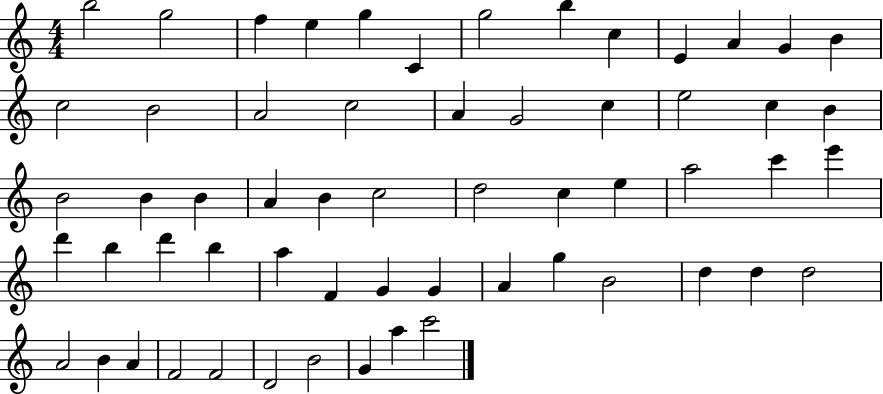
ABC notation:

X:1
T:
M:4/4
L:1/8
K:C
b4 g4 | f2 e2 g2 C2 | g4 b2 c2 | E2 A2 G2 B2 |
c4 B4 | A4 c4 | A2 G4 c2 | e4 c2 B2 |
B4 B2 B2 | A2 B2 c4 | d4 c2 e2 | a4 c'2 e'2 |
d'2 b2 d'2 b2 | a2 F2 G2 G2 | A2 g2 B4 | d2 d2 d4 |
A4 B2 A2 | F4 F4 | D4 B4 | G2 a2 c'4 |]